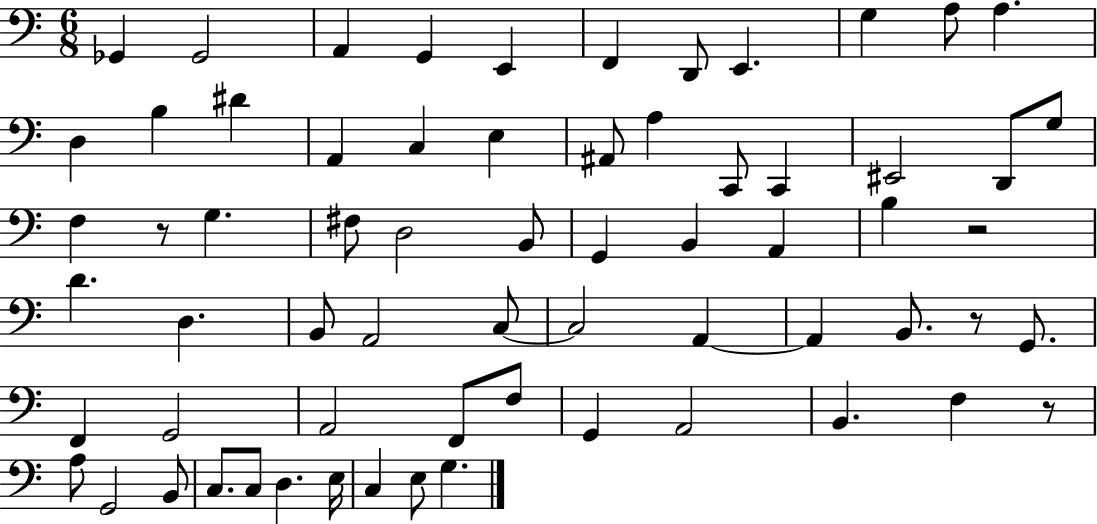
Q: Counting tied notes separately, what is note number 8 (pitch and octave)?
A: E2